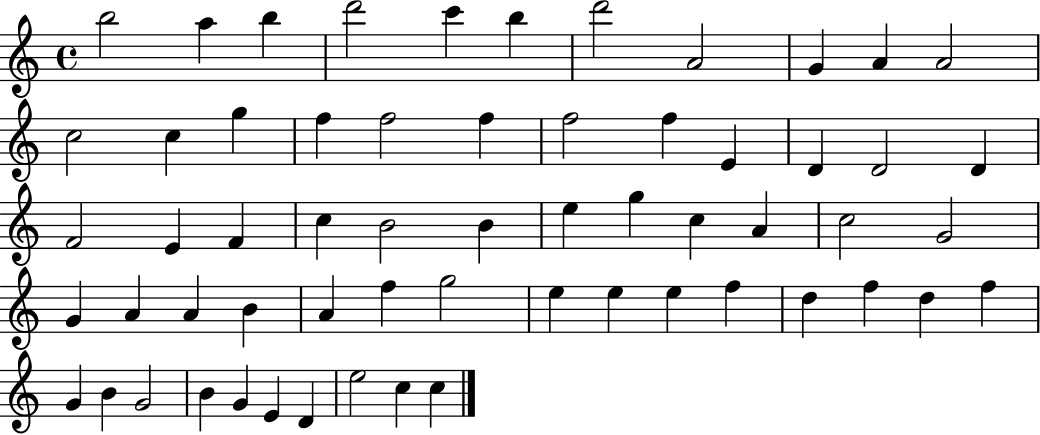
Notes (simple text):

B5/h A5/q B5/q D6/h C6/q B5/q D6/h A4/h G4/q A4/q A4/h C5/h C5/q G5/q F5/q F5/h F5/q F5/h F5/q E4/q D4/q D4/h D4/q F4/h E4/q F4/q C5/q B4/h B4/q E5/q G5/q C5/q A4/q C5/h G4/h G4/q A4/q A4/q B4/q A4/q F5/q G5/h E5/q E5/q E5/q F5/q D5/q F5/q D5/q F5/q G4/q B4/q G4/h B4/q G4/q E4/q D4/q E5/h C5/q C5/q